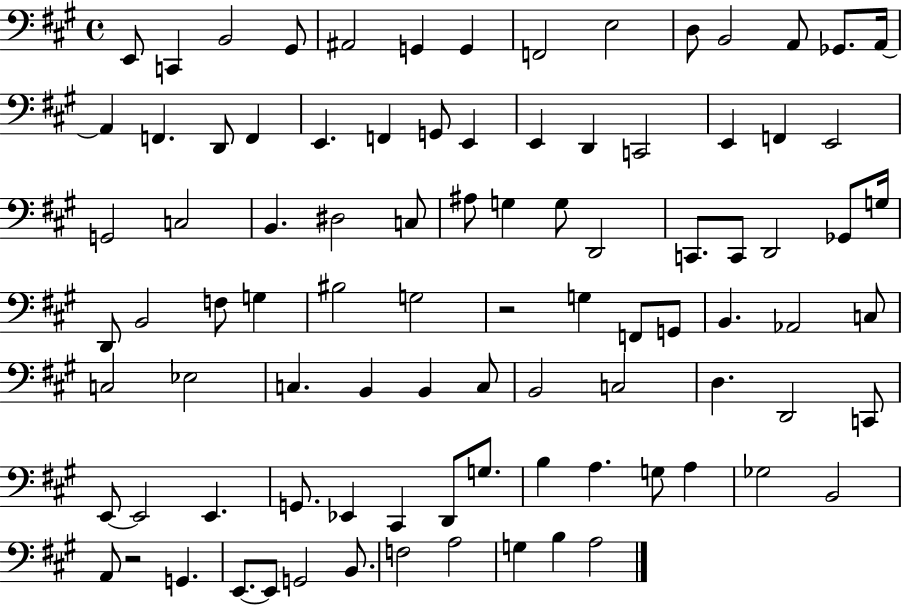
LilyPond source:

{
  \clef bass
  \time 4/4
  \defaultTimeSignature
  \key a \major
  e,8 c,4 b,2 gis,8 | ais,2 g,4 g,4 | f,2 e2 | d8 b,2 a,8 ges,8. a,16~ | \break a,4 f,4. d,8 f,4 | e,4. f,4 g,8 e,4 | e,4 d,4 c,2 | e,4 f,4 e,2 | \break g,2 c2 | b,4. dis2 c8 | ais8 g4 g8 d,2 | c,8. c,8 d,2 ges,8 g16 | \break d,8 b,2 f8 g4 | bis2 g2 | r2 g4 f,8 g,8 | b,4. aes,2 c8 | \break c2 ees2 | c4. b,4 b,4 c8 | b,2 c2 | d4. d,2 c,8 | \break e,8~ e,2 e,4. | g,8. ees,4 cis,4 d,8 g8. | b4 a4. g8 a4 | ges2 b,2 | \break a,8 r2 g,4. | e,8.~ e,8 g,2 b,8. | f2 a2 | g4 b4 a2 | \break \bar "|."
}